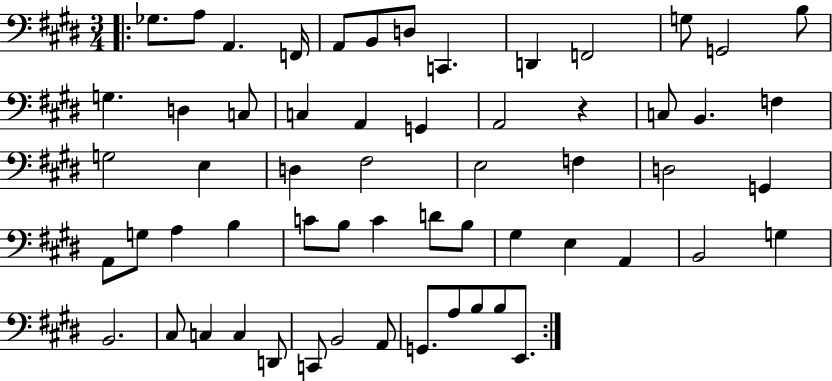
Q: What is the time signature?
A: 3/4